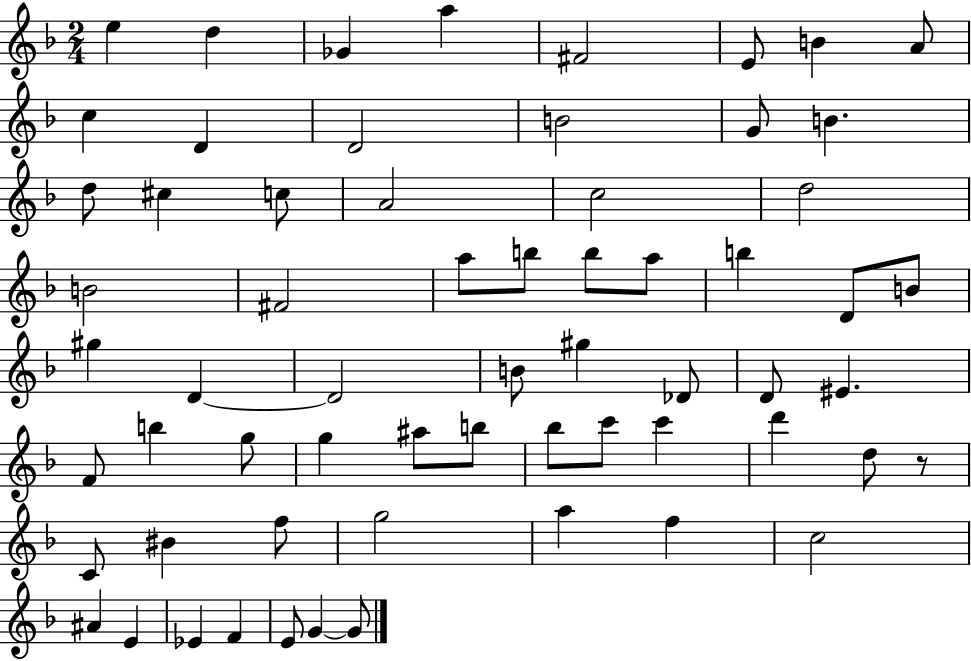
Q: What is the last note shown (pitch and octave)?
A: G4